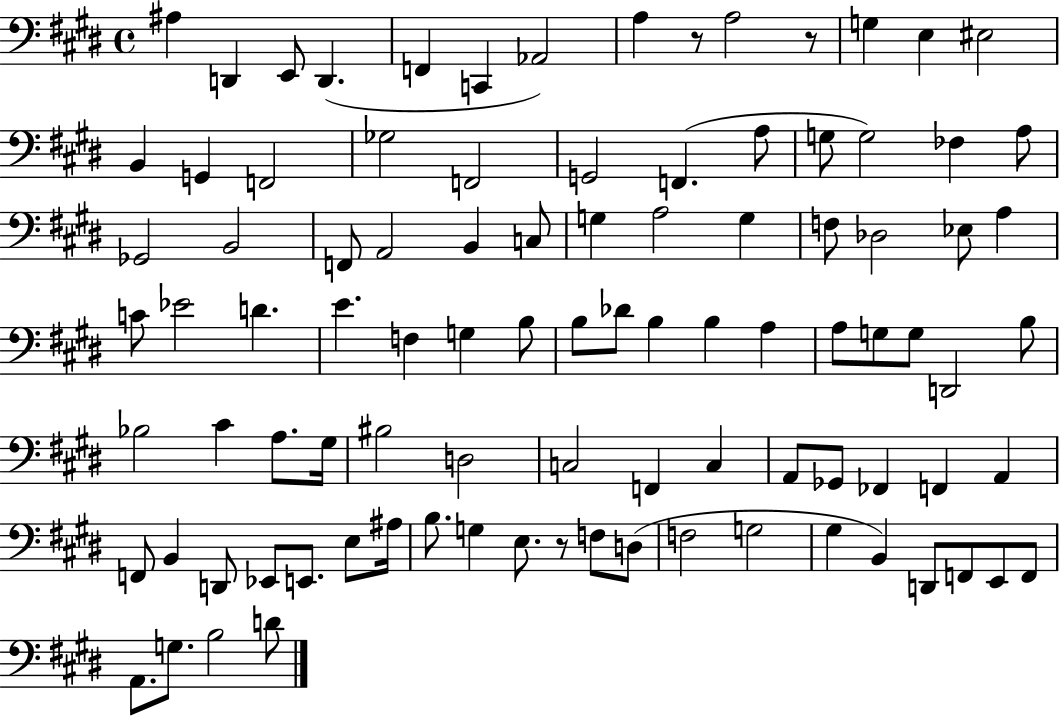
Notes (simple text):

A#3/q D2/q E2/e D2/q. F2/q C2/q Ab2/h A3/q R/e A3/h R/e G3/q E3/q E#3/h B2/q G2/q F2/h Gb3/h F2/h G2/h F2/q. A3/e G3/e G3/h Fb3/q A3/e Gb2/h B2/h F2/e A2/h B2/q C3/e G3/q A3/h G3/q F3/e Db3/h Eb3/e A3/q C4/e Eb4/h D4/q. E4/q. F3/q G3/q B3/e B3/e Db4/e B3/q B3/q A3/q A3/e G3/e G3/e D2/h B3/e Bb3/h C#4/q A3/e. G#3/s B#3/h D3/h C3/h F2/q C3/q A2/e Gb2/e Fb2/q F2/q A2/q F2/e B2/q D2/e Eb2/e E2/e. E3/e A#3/s B3/e. G3/q E3/e. R/e F3/e D3/e F3/h G3/h G#3/q B2/q D2/e F2/e E2/e F2/e A2/e. G3/e. B3/h D4/e